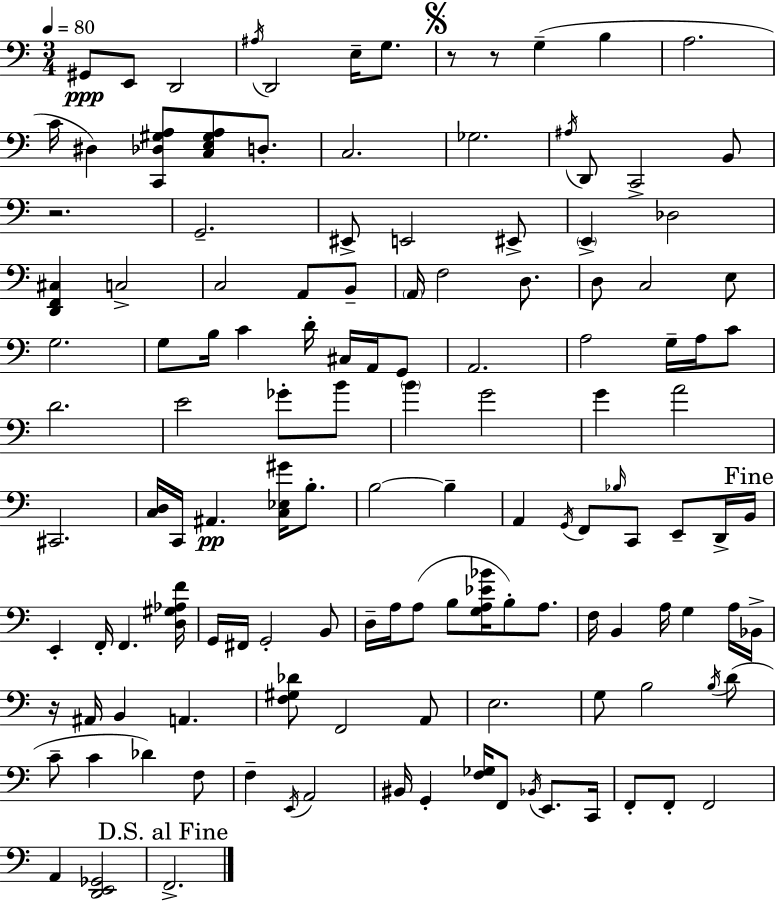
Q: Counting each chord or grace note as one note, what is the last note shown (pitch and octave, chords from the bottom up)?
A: F2